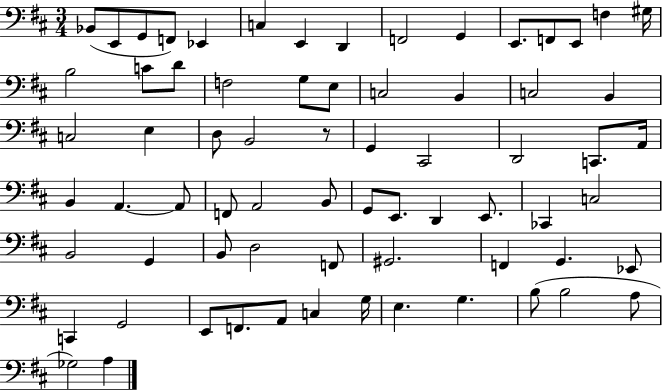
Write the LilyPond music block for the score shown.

{
  \clef bass
  \numericTimeSignature
  \time 3/4
  \key d \major
  bes,8( e,8 g,8 f,8) ees,4 | c4 e,4 d,4 | f,2 g,4 | e,8. f,8 e,8 f4 gis16 | \break b2 c'8 d'8 | f2 g8 e8 | c2 b,4 | c2 b,4 | \break c2 e4 | d8 b,2 r8 | g,4 cis,2 | d,2 c,8. a,16 | \break b,4 a,4.~ a,8 | f,8 a,2 b,8 | g,8 e,8. d,4 e,8. | ces,4 c2 | \break b,2 g,4 | b,8 d2 f,8 | gis,2. | f,4 g,4. ees,8 | \break c,4 g,2 | e,8 f,8. a,8 c4 g16 | e4. g4. | b8( b2 a8 | \break ges2) a4 | \bar "|."
}